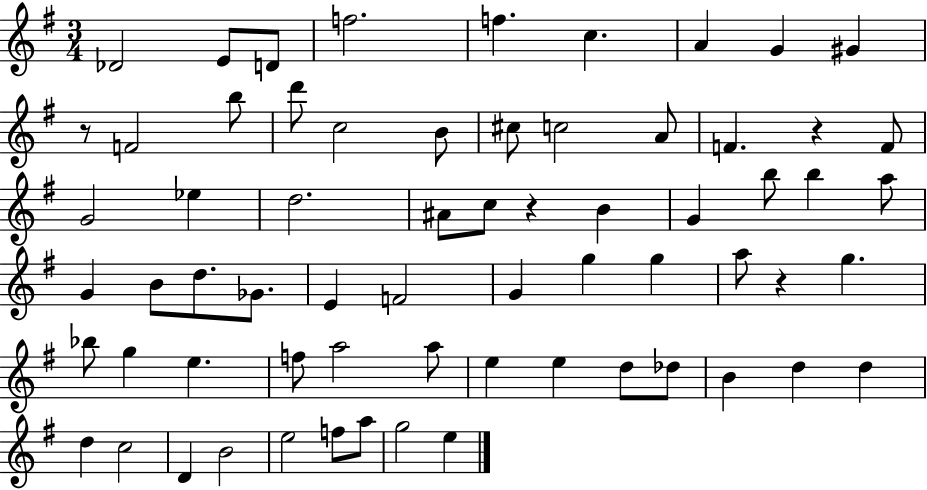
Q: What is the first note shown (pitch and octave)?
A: Db4